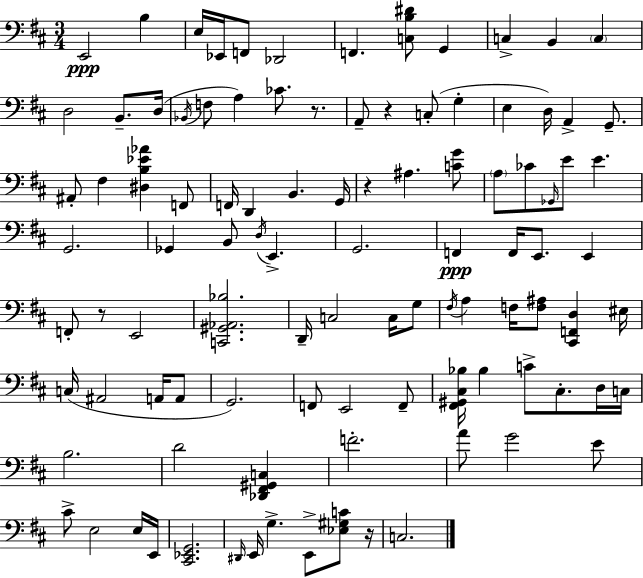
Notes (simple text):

E2/h B3/q E3/s Eb2/s F2/e Db2/h F2/q. [C3,B3,D#4]/e G2/q C3/q B2/q C3/q D3/h B2/e. D3/s {Bb2/s} F3/e A3/q Cb4/e. R/e. A2/e R/q C3/e G3/q E3/q D3/s A2/q G2/e. A#2/e F#3/q [D#3,B3,Eb4,Ab4]/q F2/e F2/s D2/q B2/q. G2/s R/q A#3/q. [C4,G4]/e A3/e Cb4/e {Gb2/s} E4/e E4/q. G2/h. Gb2/q B2/e {D3/s} E2/q. G2/h. F2/q F2/s E2/e. E2/q F2/e R/e E2/h [C2,G#2,Ab2,Bb3]/h. D2/s C3/h C3/s G3/e {F#3/s} A3/q F3/s [F3,A#3]/e [C#2,F2,D3]/q E#3/s C3/s A#2/h A2/s A2/e G2/h. F2/e E2/h F2/e [F#2,G#2,C#3,Bb3]/s Bb3/q C4/e C#3/e. D3/s C3/s B3/h. D4/h [Db2,F#2,G#2,C3]/q F4/h. A4/e G4/h E4/e C#4/e E3/h E3/s E2/s [C#2,Eb2,G2]/h. {D#2/s} E2/s G3/q. E2/e [Eb3,G#3,C4]/e R/s C3/h.